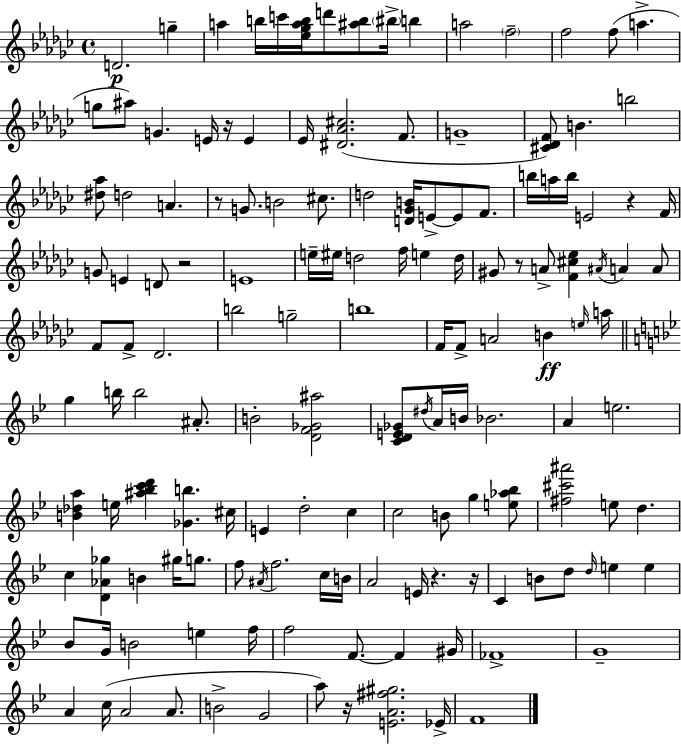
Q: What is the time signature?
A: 4/4